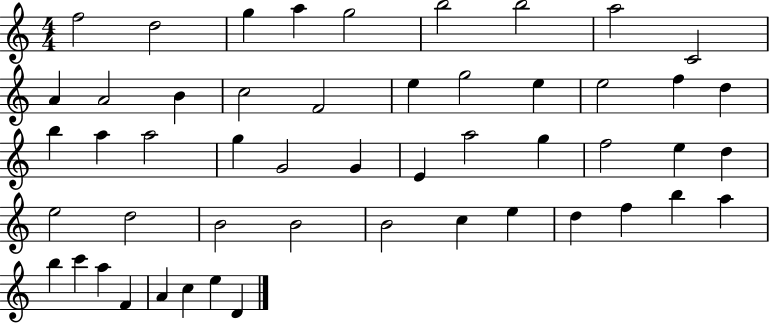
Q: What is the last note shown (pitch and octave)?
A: D4